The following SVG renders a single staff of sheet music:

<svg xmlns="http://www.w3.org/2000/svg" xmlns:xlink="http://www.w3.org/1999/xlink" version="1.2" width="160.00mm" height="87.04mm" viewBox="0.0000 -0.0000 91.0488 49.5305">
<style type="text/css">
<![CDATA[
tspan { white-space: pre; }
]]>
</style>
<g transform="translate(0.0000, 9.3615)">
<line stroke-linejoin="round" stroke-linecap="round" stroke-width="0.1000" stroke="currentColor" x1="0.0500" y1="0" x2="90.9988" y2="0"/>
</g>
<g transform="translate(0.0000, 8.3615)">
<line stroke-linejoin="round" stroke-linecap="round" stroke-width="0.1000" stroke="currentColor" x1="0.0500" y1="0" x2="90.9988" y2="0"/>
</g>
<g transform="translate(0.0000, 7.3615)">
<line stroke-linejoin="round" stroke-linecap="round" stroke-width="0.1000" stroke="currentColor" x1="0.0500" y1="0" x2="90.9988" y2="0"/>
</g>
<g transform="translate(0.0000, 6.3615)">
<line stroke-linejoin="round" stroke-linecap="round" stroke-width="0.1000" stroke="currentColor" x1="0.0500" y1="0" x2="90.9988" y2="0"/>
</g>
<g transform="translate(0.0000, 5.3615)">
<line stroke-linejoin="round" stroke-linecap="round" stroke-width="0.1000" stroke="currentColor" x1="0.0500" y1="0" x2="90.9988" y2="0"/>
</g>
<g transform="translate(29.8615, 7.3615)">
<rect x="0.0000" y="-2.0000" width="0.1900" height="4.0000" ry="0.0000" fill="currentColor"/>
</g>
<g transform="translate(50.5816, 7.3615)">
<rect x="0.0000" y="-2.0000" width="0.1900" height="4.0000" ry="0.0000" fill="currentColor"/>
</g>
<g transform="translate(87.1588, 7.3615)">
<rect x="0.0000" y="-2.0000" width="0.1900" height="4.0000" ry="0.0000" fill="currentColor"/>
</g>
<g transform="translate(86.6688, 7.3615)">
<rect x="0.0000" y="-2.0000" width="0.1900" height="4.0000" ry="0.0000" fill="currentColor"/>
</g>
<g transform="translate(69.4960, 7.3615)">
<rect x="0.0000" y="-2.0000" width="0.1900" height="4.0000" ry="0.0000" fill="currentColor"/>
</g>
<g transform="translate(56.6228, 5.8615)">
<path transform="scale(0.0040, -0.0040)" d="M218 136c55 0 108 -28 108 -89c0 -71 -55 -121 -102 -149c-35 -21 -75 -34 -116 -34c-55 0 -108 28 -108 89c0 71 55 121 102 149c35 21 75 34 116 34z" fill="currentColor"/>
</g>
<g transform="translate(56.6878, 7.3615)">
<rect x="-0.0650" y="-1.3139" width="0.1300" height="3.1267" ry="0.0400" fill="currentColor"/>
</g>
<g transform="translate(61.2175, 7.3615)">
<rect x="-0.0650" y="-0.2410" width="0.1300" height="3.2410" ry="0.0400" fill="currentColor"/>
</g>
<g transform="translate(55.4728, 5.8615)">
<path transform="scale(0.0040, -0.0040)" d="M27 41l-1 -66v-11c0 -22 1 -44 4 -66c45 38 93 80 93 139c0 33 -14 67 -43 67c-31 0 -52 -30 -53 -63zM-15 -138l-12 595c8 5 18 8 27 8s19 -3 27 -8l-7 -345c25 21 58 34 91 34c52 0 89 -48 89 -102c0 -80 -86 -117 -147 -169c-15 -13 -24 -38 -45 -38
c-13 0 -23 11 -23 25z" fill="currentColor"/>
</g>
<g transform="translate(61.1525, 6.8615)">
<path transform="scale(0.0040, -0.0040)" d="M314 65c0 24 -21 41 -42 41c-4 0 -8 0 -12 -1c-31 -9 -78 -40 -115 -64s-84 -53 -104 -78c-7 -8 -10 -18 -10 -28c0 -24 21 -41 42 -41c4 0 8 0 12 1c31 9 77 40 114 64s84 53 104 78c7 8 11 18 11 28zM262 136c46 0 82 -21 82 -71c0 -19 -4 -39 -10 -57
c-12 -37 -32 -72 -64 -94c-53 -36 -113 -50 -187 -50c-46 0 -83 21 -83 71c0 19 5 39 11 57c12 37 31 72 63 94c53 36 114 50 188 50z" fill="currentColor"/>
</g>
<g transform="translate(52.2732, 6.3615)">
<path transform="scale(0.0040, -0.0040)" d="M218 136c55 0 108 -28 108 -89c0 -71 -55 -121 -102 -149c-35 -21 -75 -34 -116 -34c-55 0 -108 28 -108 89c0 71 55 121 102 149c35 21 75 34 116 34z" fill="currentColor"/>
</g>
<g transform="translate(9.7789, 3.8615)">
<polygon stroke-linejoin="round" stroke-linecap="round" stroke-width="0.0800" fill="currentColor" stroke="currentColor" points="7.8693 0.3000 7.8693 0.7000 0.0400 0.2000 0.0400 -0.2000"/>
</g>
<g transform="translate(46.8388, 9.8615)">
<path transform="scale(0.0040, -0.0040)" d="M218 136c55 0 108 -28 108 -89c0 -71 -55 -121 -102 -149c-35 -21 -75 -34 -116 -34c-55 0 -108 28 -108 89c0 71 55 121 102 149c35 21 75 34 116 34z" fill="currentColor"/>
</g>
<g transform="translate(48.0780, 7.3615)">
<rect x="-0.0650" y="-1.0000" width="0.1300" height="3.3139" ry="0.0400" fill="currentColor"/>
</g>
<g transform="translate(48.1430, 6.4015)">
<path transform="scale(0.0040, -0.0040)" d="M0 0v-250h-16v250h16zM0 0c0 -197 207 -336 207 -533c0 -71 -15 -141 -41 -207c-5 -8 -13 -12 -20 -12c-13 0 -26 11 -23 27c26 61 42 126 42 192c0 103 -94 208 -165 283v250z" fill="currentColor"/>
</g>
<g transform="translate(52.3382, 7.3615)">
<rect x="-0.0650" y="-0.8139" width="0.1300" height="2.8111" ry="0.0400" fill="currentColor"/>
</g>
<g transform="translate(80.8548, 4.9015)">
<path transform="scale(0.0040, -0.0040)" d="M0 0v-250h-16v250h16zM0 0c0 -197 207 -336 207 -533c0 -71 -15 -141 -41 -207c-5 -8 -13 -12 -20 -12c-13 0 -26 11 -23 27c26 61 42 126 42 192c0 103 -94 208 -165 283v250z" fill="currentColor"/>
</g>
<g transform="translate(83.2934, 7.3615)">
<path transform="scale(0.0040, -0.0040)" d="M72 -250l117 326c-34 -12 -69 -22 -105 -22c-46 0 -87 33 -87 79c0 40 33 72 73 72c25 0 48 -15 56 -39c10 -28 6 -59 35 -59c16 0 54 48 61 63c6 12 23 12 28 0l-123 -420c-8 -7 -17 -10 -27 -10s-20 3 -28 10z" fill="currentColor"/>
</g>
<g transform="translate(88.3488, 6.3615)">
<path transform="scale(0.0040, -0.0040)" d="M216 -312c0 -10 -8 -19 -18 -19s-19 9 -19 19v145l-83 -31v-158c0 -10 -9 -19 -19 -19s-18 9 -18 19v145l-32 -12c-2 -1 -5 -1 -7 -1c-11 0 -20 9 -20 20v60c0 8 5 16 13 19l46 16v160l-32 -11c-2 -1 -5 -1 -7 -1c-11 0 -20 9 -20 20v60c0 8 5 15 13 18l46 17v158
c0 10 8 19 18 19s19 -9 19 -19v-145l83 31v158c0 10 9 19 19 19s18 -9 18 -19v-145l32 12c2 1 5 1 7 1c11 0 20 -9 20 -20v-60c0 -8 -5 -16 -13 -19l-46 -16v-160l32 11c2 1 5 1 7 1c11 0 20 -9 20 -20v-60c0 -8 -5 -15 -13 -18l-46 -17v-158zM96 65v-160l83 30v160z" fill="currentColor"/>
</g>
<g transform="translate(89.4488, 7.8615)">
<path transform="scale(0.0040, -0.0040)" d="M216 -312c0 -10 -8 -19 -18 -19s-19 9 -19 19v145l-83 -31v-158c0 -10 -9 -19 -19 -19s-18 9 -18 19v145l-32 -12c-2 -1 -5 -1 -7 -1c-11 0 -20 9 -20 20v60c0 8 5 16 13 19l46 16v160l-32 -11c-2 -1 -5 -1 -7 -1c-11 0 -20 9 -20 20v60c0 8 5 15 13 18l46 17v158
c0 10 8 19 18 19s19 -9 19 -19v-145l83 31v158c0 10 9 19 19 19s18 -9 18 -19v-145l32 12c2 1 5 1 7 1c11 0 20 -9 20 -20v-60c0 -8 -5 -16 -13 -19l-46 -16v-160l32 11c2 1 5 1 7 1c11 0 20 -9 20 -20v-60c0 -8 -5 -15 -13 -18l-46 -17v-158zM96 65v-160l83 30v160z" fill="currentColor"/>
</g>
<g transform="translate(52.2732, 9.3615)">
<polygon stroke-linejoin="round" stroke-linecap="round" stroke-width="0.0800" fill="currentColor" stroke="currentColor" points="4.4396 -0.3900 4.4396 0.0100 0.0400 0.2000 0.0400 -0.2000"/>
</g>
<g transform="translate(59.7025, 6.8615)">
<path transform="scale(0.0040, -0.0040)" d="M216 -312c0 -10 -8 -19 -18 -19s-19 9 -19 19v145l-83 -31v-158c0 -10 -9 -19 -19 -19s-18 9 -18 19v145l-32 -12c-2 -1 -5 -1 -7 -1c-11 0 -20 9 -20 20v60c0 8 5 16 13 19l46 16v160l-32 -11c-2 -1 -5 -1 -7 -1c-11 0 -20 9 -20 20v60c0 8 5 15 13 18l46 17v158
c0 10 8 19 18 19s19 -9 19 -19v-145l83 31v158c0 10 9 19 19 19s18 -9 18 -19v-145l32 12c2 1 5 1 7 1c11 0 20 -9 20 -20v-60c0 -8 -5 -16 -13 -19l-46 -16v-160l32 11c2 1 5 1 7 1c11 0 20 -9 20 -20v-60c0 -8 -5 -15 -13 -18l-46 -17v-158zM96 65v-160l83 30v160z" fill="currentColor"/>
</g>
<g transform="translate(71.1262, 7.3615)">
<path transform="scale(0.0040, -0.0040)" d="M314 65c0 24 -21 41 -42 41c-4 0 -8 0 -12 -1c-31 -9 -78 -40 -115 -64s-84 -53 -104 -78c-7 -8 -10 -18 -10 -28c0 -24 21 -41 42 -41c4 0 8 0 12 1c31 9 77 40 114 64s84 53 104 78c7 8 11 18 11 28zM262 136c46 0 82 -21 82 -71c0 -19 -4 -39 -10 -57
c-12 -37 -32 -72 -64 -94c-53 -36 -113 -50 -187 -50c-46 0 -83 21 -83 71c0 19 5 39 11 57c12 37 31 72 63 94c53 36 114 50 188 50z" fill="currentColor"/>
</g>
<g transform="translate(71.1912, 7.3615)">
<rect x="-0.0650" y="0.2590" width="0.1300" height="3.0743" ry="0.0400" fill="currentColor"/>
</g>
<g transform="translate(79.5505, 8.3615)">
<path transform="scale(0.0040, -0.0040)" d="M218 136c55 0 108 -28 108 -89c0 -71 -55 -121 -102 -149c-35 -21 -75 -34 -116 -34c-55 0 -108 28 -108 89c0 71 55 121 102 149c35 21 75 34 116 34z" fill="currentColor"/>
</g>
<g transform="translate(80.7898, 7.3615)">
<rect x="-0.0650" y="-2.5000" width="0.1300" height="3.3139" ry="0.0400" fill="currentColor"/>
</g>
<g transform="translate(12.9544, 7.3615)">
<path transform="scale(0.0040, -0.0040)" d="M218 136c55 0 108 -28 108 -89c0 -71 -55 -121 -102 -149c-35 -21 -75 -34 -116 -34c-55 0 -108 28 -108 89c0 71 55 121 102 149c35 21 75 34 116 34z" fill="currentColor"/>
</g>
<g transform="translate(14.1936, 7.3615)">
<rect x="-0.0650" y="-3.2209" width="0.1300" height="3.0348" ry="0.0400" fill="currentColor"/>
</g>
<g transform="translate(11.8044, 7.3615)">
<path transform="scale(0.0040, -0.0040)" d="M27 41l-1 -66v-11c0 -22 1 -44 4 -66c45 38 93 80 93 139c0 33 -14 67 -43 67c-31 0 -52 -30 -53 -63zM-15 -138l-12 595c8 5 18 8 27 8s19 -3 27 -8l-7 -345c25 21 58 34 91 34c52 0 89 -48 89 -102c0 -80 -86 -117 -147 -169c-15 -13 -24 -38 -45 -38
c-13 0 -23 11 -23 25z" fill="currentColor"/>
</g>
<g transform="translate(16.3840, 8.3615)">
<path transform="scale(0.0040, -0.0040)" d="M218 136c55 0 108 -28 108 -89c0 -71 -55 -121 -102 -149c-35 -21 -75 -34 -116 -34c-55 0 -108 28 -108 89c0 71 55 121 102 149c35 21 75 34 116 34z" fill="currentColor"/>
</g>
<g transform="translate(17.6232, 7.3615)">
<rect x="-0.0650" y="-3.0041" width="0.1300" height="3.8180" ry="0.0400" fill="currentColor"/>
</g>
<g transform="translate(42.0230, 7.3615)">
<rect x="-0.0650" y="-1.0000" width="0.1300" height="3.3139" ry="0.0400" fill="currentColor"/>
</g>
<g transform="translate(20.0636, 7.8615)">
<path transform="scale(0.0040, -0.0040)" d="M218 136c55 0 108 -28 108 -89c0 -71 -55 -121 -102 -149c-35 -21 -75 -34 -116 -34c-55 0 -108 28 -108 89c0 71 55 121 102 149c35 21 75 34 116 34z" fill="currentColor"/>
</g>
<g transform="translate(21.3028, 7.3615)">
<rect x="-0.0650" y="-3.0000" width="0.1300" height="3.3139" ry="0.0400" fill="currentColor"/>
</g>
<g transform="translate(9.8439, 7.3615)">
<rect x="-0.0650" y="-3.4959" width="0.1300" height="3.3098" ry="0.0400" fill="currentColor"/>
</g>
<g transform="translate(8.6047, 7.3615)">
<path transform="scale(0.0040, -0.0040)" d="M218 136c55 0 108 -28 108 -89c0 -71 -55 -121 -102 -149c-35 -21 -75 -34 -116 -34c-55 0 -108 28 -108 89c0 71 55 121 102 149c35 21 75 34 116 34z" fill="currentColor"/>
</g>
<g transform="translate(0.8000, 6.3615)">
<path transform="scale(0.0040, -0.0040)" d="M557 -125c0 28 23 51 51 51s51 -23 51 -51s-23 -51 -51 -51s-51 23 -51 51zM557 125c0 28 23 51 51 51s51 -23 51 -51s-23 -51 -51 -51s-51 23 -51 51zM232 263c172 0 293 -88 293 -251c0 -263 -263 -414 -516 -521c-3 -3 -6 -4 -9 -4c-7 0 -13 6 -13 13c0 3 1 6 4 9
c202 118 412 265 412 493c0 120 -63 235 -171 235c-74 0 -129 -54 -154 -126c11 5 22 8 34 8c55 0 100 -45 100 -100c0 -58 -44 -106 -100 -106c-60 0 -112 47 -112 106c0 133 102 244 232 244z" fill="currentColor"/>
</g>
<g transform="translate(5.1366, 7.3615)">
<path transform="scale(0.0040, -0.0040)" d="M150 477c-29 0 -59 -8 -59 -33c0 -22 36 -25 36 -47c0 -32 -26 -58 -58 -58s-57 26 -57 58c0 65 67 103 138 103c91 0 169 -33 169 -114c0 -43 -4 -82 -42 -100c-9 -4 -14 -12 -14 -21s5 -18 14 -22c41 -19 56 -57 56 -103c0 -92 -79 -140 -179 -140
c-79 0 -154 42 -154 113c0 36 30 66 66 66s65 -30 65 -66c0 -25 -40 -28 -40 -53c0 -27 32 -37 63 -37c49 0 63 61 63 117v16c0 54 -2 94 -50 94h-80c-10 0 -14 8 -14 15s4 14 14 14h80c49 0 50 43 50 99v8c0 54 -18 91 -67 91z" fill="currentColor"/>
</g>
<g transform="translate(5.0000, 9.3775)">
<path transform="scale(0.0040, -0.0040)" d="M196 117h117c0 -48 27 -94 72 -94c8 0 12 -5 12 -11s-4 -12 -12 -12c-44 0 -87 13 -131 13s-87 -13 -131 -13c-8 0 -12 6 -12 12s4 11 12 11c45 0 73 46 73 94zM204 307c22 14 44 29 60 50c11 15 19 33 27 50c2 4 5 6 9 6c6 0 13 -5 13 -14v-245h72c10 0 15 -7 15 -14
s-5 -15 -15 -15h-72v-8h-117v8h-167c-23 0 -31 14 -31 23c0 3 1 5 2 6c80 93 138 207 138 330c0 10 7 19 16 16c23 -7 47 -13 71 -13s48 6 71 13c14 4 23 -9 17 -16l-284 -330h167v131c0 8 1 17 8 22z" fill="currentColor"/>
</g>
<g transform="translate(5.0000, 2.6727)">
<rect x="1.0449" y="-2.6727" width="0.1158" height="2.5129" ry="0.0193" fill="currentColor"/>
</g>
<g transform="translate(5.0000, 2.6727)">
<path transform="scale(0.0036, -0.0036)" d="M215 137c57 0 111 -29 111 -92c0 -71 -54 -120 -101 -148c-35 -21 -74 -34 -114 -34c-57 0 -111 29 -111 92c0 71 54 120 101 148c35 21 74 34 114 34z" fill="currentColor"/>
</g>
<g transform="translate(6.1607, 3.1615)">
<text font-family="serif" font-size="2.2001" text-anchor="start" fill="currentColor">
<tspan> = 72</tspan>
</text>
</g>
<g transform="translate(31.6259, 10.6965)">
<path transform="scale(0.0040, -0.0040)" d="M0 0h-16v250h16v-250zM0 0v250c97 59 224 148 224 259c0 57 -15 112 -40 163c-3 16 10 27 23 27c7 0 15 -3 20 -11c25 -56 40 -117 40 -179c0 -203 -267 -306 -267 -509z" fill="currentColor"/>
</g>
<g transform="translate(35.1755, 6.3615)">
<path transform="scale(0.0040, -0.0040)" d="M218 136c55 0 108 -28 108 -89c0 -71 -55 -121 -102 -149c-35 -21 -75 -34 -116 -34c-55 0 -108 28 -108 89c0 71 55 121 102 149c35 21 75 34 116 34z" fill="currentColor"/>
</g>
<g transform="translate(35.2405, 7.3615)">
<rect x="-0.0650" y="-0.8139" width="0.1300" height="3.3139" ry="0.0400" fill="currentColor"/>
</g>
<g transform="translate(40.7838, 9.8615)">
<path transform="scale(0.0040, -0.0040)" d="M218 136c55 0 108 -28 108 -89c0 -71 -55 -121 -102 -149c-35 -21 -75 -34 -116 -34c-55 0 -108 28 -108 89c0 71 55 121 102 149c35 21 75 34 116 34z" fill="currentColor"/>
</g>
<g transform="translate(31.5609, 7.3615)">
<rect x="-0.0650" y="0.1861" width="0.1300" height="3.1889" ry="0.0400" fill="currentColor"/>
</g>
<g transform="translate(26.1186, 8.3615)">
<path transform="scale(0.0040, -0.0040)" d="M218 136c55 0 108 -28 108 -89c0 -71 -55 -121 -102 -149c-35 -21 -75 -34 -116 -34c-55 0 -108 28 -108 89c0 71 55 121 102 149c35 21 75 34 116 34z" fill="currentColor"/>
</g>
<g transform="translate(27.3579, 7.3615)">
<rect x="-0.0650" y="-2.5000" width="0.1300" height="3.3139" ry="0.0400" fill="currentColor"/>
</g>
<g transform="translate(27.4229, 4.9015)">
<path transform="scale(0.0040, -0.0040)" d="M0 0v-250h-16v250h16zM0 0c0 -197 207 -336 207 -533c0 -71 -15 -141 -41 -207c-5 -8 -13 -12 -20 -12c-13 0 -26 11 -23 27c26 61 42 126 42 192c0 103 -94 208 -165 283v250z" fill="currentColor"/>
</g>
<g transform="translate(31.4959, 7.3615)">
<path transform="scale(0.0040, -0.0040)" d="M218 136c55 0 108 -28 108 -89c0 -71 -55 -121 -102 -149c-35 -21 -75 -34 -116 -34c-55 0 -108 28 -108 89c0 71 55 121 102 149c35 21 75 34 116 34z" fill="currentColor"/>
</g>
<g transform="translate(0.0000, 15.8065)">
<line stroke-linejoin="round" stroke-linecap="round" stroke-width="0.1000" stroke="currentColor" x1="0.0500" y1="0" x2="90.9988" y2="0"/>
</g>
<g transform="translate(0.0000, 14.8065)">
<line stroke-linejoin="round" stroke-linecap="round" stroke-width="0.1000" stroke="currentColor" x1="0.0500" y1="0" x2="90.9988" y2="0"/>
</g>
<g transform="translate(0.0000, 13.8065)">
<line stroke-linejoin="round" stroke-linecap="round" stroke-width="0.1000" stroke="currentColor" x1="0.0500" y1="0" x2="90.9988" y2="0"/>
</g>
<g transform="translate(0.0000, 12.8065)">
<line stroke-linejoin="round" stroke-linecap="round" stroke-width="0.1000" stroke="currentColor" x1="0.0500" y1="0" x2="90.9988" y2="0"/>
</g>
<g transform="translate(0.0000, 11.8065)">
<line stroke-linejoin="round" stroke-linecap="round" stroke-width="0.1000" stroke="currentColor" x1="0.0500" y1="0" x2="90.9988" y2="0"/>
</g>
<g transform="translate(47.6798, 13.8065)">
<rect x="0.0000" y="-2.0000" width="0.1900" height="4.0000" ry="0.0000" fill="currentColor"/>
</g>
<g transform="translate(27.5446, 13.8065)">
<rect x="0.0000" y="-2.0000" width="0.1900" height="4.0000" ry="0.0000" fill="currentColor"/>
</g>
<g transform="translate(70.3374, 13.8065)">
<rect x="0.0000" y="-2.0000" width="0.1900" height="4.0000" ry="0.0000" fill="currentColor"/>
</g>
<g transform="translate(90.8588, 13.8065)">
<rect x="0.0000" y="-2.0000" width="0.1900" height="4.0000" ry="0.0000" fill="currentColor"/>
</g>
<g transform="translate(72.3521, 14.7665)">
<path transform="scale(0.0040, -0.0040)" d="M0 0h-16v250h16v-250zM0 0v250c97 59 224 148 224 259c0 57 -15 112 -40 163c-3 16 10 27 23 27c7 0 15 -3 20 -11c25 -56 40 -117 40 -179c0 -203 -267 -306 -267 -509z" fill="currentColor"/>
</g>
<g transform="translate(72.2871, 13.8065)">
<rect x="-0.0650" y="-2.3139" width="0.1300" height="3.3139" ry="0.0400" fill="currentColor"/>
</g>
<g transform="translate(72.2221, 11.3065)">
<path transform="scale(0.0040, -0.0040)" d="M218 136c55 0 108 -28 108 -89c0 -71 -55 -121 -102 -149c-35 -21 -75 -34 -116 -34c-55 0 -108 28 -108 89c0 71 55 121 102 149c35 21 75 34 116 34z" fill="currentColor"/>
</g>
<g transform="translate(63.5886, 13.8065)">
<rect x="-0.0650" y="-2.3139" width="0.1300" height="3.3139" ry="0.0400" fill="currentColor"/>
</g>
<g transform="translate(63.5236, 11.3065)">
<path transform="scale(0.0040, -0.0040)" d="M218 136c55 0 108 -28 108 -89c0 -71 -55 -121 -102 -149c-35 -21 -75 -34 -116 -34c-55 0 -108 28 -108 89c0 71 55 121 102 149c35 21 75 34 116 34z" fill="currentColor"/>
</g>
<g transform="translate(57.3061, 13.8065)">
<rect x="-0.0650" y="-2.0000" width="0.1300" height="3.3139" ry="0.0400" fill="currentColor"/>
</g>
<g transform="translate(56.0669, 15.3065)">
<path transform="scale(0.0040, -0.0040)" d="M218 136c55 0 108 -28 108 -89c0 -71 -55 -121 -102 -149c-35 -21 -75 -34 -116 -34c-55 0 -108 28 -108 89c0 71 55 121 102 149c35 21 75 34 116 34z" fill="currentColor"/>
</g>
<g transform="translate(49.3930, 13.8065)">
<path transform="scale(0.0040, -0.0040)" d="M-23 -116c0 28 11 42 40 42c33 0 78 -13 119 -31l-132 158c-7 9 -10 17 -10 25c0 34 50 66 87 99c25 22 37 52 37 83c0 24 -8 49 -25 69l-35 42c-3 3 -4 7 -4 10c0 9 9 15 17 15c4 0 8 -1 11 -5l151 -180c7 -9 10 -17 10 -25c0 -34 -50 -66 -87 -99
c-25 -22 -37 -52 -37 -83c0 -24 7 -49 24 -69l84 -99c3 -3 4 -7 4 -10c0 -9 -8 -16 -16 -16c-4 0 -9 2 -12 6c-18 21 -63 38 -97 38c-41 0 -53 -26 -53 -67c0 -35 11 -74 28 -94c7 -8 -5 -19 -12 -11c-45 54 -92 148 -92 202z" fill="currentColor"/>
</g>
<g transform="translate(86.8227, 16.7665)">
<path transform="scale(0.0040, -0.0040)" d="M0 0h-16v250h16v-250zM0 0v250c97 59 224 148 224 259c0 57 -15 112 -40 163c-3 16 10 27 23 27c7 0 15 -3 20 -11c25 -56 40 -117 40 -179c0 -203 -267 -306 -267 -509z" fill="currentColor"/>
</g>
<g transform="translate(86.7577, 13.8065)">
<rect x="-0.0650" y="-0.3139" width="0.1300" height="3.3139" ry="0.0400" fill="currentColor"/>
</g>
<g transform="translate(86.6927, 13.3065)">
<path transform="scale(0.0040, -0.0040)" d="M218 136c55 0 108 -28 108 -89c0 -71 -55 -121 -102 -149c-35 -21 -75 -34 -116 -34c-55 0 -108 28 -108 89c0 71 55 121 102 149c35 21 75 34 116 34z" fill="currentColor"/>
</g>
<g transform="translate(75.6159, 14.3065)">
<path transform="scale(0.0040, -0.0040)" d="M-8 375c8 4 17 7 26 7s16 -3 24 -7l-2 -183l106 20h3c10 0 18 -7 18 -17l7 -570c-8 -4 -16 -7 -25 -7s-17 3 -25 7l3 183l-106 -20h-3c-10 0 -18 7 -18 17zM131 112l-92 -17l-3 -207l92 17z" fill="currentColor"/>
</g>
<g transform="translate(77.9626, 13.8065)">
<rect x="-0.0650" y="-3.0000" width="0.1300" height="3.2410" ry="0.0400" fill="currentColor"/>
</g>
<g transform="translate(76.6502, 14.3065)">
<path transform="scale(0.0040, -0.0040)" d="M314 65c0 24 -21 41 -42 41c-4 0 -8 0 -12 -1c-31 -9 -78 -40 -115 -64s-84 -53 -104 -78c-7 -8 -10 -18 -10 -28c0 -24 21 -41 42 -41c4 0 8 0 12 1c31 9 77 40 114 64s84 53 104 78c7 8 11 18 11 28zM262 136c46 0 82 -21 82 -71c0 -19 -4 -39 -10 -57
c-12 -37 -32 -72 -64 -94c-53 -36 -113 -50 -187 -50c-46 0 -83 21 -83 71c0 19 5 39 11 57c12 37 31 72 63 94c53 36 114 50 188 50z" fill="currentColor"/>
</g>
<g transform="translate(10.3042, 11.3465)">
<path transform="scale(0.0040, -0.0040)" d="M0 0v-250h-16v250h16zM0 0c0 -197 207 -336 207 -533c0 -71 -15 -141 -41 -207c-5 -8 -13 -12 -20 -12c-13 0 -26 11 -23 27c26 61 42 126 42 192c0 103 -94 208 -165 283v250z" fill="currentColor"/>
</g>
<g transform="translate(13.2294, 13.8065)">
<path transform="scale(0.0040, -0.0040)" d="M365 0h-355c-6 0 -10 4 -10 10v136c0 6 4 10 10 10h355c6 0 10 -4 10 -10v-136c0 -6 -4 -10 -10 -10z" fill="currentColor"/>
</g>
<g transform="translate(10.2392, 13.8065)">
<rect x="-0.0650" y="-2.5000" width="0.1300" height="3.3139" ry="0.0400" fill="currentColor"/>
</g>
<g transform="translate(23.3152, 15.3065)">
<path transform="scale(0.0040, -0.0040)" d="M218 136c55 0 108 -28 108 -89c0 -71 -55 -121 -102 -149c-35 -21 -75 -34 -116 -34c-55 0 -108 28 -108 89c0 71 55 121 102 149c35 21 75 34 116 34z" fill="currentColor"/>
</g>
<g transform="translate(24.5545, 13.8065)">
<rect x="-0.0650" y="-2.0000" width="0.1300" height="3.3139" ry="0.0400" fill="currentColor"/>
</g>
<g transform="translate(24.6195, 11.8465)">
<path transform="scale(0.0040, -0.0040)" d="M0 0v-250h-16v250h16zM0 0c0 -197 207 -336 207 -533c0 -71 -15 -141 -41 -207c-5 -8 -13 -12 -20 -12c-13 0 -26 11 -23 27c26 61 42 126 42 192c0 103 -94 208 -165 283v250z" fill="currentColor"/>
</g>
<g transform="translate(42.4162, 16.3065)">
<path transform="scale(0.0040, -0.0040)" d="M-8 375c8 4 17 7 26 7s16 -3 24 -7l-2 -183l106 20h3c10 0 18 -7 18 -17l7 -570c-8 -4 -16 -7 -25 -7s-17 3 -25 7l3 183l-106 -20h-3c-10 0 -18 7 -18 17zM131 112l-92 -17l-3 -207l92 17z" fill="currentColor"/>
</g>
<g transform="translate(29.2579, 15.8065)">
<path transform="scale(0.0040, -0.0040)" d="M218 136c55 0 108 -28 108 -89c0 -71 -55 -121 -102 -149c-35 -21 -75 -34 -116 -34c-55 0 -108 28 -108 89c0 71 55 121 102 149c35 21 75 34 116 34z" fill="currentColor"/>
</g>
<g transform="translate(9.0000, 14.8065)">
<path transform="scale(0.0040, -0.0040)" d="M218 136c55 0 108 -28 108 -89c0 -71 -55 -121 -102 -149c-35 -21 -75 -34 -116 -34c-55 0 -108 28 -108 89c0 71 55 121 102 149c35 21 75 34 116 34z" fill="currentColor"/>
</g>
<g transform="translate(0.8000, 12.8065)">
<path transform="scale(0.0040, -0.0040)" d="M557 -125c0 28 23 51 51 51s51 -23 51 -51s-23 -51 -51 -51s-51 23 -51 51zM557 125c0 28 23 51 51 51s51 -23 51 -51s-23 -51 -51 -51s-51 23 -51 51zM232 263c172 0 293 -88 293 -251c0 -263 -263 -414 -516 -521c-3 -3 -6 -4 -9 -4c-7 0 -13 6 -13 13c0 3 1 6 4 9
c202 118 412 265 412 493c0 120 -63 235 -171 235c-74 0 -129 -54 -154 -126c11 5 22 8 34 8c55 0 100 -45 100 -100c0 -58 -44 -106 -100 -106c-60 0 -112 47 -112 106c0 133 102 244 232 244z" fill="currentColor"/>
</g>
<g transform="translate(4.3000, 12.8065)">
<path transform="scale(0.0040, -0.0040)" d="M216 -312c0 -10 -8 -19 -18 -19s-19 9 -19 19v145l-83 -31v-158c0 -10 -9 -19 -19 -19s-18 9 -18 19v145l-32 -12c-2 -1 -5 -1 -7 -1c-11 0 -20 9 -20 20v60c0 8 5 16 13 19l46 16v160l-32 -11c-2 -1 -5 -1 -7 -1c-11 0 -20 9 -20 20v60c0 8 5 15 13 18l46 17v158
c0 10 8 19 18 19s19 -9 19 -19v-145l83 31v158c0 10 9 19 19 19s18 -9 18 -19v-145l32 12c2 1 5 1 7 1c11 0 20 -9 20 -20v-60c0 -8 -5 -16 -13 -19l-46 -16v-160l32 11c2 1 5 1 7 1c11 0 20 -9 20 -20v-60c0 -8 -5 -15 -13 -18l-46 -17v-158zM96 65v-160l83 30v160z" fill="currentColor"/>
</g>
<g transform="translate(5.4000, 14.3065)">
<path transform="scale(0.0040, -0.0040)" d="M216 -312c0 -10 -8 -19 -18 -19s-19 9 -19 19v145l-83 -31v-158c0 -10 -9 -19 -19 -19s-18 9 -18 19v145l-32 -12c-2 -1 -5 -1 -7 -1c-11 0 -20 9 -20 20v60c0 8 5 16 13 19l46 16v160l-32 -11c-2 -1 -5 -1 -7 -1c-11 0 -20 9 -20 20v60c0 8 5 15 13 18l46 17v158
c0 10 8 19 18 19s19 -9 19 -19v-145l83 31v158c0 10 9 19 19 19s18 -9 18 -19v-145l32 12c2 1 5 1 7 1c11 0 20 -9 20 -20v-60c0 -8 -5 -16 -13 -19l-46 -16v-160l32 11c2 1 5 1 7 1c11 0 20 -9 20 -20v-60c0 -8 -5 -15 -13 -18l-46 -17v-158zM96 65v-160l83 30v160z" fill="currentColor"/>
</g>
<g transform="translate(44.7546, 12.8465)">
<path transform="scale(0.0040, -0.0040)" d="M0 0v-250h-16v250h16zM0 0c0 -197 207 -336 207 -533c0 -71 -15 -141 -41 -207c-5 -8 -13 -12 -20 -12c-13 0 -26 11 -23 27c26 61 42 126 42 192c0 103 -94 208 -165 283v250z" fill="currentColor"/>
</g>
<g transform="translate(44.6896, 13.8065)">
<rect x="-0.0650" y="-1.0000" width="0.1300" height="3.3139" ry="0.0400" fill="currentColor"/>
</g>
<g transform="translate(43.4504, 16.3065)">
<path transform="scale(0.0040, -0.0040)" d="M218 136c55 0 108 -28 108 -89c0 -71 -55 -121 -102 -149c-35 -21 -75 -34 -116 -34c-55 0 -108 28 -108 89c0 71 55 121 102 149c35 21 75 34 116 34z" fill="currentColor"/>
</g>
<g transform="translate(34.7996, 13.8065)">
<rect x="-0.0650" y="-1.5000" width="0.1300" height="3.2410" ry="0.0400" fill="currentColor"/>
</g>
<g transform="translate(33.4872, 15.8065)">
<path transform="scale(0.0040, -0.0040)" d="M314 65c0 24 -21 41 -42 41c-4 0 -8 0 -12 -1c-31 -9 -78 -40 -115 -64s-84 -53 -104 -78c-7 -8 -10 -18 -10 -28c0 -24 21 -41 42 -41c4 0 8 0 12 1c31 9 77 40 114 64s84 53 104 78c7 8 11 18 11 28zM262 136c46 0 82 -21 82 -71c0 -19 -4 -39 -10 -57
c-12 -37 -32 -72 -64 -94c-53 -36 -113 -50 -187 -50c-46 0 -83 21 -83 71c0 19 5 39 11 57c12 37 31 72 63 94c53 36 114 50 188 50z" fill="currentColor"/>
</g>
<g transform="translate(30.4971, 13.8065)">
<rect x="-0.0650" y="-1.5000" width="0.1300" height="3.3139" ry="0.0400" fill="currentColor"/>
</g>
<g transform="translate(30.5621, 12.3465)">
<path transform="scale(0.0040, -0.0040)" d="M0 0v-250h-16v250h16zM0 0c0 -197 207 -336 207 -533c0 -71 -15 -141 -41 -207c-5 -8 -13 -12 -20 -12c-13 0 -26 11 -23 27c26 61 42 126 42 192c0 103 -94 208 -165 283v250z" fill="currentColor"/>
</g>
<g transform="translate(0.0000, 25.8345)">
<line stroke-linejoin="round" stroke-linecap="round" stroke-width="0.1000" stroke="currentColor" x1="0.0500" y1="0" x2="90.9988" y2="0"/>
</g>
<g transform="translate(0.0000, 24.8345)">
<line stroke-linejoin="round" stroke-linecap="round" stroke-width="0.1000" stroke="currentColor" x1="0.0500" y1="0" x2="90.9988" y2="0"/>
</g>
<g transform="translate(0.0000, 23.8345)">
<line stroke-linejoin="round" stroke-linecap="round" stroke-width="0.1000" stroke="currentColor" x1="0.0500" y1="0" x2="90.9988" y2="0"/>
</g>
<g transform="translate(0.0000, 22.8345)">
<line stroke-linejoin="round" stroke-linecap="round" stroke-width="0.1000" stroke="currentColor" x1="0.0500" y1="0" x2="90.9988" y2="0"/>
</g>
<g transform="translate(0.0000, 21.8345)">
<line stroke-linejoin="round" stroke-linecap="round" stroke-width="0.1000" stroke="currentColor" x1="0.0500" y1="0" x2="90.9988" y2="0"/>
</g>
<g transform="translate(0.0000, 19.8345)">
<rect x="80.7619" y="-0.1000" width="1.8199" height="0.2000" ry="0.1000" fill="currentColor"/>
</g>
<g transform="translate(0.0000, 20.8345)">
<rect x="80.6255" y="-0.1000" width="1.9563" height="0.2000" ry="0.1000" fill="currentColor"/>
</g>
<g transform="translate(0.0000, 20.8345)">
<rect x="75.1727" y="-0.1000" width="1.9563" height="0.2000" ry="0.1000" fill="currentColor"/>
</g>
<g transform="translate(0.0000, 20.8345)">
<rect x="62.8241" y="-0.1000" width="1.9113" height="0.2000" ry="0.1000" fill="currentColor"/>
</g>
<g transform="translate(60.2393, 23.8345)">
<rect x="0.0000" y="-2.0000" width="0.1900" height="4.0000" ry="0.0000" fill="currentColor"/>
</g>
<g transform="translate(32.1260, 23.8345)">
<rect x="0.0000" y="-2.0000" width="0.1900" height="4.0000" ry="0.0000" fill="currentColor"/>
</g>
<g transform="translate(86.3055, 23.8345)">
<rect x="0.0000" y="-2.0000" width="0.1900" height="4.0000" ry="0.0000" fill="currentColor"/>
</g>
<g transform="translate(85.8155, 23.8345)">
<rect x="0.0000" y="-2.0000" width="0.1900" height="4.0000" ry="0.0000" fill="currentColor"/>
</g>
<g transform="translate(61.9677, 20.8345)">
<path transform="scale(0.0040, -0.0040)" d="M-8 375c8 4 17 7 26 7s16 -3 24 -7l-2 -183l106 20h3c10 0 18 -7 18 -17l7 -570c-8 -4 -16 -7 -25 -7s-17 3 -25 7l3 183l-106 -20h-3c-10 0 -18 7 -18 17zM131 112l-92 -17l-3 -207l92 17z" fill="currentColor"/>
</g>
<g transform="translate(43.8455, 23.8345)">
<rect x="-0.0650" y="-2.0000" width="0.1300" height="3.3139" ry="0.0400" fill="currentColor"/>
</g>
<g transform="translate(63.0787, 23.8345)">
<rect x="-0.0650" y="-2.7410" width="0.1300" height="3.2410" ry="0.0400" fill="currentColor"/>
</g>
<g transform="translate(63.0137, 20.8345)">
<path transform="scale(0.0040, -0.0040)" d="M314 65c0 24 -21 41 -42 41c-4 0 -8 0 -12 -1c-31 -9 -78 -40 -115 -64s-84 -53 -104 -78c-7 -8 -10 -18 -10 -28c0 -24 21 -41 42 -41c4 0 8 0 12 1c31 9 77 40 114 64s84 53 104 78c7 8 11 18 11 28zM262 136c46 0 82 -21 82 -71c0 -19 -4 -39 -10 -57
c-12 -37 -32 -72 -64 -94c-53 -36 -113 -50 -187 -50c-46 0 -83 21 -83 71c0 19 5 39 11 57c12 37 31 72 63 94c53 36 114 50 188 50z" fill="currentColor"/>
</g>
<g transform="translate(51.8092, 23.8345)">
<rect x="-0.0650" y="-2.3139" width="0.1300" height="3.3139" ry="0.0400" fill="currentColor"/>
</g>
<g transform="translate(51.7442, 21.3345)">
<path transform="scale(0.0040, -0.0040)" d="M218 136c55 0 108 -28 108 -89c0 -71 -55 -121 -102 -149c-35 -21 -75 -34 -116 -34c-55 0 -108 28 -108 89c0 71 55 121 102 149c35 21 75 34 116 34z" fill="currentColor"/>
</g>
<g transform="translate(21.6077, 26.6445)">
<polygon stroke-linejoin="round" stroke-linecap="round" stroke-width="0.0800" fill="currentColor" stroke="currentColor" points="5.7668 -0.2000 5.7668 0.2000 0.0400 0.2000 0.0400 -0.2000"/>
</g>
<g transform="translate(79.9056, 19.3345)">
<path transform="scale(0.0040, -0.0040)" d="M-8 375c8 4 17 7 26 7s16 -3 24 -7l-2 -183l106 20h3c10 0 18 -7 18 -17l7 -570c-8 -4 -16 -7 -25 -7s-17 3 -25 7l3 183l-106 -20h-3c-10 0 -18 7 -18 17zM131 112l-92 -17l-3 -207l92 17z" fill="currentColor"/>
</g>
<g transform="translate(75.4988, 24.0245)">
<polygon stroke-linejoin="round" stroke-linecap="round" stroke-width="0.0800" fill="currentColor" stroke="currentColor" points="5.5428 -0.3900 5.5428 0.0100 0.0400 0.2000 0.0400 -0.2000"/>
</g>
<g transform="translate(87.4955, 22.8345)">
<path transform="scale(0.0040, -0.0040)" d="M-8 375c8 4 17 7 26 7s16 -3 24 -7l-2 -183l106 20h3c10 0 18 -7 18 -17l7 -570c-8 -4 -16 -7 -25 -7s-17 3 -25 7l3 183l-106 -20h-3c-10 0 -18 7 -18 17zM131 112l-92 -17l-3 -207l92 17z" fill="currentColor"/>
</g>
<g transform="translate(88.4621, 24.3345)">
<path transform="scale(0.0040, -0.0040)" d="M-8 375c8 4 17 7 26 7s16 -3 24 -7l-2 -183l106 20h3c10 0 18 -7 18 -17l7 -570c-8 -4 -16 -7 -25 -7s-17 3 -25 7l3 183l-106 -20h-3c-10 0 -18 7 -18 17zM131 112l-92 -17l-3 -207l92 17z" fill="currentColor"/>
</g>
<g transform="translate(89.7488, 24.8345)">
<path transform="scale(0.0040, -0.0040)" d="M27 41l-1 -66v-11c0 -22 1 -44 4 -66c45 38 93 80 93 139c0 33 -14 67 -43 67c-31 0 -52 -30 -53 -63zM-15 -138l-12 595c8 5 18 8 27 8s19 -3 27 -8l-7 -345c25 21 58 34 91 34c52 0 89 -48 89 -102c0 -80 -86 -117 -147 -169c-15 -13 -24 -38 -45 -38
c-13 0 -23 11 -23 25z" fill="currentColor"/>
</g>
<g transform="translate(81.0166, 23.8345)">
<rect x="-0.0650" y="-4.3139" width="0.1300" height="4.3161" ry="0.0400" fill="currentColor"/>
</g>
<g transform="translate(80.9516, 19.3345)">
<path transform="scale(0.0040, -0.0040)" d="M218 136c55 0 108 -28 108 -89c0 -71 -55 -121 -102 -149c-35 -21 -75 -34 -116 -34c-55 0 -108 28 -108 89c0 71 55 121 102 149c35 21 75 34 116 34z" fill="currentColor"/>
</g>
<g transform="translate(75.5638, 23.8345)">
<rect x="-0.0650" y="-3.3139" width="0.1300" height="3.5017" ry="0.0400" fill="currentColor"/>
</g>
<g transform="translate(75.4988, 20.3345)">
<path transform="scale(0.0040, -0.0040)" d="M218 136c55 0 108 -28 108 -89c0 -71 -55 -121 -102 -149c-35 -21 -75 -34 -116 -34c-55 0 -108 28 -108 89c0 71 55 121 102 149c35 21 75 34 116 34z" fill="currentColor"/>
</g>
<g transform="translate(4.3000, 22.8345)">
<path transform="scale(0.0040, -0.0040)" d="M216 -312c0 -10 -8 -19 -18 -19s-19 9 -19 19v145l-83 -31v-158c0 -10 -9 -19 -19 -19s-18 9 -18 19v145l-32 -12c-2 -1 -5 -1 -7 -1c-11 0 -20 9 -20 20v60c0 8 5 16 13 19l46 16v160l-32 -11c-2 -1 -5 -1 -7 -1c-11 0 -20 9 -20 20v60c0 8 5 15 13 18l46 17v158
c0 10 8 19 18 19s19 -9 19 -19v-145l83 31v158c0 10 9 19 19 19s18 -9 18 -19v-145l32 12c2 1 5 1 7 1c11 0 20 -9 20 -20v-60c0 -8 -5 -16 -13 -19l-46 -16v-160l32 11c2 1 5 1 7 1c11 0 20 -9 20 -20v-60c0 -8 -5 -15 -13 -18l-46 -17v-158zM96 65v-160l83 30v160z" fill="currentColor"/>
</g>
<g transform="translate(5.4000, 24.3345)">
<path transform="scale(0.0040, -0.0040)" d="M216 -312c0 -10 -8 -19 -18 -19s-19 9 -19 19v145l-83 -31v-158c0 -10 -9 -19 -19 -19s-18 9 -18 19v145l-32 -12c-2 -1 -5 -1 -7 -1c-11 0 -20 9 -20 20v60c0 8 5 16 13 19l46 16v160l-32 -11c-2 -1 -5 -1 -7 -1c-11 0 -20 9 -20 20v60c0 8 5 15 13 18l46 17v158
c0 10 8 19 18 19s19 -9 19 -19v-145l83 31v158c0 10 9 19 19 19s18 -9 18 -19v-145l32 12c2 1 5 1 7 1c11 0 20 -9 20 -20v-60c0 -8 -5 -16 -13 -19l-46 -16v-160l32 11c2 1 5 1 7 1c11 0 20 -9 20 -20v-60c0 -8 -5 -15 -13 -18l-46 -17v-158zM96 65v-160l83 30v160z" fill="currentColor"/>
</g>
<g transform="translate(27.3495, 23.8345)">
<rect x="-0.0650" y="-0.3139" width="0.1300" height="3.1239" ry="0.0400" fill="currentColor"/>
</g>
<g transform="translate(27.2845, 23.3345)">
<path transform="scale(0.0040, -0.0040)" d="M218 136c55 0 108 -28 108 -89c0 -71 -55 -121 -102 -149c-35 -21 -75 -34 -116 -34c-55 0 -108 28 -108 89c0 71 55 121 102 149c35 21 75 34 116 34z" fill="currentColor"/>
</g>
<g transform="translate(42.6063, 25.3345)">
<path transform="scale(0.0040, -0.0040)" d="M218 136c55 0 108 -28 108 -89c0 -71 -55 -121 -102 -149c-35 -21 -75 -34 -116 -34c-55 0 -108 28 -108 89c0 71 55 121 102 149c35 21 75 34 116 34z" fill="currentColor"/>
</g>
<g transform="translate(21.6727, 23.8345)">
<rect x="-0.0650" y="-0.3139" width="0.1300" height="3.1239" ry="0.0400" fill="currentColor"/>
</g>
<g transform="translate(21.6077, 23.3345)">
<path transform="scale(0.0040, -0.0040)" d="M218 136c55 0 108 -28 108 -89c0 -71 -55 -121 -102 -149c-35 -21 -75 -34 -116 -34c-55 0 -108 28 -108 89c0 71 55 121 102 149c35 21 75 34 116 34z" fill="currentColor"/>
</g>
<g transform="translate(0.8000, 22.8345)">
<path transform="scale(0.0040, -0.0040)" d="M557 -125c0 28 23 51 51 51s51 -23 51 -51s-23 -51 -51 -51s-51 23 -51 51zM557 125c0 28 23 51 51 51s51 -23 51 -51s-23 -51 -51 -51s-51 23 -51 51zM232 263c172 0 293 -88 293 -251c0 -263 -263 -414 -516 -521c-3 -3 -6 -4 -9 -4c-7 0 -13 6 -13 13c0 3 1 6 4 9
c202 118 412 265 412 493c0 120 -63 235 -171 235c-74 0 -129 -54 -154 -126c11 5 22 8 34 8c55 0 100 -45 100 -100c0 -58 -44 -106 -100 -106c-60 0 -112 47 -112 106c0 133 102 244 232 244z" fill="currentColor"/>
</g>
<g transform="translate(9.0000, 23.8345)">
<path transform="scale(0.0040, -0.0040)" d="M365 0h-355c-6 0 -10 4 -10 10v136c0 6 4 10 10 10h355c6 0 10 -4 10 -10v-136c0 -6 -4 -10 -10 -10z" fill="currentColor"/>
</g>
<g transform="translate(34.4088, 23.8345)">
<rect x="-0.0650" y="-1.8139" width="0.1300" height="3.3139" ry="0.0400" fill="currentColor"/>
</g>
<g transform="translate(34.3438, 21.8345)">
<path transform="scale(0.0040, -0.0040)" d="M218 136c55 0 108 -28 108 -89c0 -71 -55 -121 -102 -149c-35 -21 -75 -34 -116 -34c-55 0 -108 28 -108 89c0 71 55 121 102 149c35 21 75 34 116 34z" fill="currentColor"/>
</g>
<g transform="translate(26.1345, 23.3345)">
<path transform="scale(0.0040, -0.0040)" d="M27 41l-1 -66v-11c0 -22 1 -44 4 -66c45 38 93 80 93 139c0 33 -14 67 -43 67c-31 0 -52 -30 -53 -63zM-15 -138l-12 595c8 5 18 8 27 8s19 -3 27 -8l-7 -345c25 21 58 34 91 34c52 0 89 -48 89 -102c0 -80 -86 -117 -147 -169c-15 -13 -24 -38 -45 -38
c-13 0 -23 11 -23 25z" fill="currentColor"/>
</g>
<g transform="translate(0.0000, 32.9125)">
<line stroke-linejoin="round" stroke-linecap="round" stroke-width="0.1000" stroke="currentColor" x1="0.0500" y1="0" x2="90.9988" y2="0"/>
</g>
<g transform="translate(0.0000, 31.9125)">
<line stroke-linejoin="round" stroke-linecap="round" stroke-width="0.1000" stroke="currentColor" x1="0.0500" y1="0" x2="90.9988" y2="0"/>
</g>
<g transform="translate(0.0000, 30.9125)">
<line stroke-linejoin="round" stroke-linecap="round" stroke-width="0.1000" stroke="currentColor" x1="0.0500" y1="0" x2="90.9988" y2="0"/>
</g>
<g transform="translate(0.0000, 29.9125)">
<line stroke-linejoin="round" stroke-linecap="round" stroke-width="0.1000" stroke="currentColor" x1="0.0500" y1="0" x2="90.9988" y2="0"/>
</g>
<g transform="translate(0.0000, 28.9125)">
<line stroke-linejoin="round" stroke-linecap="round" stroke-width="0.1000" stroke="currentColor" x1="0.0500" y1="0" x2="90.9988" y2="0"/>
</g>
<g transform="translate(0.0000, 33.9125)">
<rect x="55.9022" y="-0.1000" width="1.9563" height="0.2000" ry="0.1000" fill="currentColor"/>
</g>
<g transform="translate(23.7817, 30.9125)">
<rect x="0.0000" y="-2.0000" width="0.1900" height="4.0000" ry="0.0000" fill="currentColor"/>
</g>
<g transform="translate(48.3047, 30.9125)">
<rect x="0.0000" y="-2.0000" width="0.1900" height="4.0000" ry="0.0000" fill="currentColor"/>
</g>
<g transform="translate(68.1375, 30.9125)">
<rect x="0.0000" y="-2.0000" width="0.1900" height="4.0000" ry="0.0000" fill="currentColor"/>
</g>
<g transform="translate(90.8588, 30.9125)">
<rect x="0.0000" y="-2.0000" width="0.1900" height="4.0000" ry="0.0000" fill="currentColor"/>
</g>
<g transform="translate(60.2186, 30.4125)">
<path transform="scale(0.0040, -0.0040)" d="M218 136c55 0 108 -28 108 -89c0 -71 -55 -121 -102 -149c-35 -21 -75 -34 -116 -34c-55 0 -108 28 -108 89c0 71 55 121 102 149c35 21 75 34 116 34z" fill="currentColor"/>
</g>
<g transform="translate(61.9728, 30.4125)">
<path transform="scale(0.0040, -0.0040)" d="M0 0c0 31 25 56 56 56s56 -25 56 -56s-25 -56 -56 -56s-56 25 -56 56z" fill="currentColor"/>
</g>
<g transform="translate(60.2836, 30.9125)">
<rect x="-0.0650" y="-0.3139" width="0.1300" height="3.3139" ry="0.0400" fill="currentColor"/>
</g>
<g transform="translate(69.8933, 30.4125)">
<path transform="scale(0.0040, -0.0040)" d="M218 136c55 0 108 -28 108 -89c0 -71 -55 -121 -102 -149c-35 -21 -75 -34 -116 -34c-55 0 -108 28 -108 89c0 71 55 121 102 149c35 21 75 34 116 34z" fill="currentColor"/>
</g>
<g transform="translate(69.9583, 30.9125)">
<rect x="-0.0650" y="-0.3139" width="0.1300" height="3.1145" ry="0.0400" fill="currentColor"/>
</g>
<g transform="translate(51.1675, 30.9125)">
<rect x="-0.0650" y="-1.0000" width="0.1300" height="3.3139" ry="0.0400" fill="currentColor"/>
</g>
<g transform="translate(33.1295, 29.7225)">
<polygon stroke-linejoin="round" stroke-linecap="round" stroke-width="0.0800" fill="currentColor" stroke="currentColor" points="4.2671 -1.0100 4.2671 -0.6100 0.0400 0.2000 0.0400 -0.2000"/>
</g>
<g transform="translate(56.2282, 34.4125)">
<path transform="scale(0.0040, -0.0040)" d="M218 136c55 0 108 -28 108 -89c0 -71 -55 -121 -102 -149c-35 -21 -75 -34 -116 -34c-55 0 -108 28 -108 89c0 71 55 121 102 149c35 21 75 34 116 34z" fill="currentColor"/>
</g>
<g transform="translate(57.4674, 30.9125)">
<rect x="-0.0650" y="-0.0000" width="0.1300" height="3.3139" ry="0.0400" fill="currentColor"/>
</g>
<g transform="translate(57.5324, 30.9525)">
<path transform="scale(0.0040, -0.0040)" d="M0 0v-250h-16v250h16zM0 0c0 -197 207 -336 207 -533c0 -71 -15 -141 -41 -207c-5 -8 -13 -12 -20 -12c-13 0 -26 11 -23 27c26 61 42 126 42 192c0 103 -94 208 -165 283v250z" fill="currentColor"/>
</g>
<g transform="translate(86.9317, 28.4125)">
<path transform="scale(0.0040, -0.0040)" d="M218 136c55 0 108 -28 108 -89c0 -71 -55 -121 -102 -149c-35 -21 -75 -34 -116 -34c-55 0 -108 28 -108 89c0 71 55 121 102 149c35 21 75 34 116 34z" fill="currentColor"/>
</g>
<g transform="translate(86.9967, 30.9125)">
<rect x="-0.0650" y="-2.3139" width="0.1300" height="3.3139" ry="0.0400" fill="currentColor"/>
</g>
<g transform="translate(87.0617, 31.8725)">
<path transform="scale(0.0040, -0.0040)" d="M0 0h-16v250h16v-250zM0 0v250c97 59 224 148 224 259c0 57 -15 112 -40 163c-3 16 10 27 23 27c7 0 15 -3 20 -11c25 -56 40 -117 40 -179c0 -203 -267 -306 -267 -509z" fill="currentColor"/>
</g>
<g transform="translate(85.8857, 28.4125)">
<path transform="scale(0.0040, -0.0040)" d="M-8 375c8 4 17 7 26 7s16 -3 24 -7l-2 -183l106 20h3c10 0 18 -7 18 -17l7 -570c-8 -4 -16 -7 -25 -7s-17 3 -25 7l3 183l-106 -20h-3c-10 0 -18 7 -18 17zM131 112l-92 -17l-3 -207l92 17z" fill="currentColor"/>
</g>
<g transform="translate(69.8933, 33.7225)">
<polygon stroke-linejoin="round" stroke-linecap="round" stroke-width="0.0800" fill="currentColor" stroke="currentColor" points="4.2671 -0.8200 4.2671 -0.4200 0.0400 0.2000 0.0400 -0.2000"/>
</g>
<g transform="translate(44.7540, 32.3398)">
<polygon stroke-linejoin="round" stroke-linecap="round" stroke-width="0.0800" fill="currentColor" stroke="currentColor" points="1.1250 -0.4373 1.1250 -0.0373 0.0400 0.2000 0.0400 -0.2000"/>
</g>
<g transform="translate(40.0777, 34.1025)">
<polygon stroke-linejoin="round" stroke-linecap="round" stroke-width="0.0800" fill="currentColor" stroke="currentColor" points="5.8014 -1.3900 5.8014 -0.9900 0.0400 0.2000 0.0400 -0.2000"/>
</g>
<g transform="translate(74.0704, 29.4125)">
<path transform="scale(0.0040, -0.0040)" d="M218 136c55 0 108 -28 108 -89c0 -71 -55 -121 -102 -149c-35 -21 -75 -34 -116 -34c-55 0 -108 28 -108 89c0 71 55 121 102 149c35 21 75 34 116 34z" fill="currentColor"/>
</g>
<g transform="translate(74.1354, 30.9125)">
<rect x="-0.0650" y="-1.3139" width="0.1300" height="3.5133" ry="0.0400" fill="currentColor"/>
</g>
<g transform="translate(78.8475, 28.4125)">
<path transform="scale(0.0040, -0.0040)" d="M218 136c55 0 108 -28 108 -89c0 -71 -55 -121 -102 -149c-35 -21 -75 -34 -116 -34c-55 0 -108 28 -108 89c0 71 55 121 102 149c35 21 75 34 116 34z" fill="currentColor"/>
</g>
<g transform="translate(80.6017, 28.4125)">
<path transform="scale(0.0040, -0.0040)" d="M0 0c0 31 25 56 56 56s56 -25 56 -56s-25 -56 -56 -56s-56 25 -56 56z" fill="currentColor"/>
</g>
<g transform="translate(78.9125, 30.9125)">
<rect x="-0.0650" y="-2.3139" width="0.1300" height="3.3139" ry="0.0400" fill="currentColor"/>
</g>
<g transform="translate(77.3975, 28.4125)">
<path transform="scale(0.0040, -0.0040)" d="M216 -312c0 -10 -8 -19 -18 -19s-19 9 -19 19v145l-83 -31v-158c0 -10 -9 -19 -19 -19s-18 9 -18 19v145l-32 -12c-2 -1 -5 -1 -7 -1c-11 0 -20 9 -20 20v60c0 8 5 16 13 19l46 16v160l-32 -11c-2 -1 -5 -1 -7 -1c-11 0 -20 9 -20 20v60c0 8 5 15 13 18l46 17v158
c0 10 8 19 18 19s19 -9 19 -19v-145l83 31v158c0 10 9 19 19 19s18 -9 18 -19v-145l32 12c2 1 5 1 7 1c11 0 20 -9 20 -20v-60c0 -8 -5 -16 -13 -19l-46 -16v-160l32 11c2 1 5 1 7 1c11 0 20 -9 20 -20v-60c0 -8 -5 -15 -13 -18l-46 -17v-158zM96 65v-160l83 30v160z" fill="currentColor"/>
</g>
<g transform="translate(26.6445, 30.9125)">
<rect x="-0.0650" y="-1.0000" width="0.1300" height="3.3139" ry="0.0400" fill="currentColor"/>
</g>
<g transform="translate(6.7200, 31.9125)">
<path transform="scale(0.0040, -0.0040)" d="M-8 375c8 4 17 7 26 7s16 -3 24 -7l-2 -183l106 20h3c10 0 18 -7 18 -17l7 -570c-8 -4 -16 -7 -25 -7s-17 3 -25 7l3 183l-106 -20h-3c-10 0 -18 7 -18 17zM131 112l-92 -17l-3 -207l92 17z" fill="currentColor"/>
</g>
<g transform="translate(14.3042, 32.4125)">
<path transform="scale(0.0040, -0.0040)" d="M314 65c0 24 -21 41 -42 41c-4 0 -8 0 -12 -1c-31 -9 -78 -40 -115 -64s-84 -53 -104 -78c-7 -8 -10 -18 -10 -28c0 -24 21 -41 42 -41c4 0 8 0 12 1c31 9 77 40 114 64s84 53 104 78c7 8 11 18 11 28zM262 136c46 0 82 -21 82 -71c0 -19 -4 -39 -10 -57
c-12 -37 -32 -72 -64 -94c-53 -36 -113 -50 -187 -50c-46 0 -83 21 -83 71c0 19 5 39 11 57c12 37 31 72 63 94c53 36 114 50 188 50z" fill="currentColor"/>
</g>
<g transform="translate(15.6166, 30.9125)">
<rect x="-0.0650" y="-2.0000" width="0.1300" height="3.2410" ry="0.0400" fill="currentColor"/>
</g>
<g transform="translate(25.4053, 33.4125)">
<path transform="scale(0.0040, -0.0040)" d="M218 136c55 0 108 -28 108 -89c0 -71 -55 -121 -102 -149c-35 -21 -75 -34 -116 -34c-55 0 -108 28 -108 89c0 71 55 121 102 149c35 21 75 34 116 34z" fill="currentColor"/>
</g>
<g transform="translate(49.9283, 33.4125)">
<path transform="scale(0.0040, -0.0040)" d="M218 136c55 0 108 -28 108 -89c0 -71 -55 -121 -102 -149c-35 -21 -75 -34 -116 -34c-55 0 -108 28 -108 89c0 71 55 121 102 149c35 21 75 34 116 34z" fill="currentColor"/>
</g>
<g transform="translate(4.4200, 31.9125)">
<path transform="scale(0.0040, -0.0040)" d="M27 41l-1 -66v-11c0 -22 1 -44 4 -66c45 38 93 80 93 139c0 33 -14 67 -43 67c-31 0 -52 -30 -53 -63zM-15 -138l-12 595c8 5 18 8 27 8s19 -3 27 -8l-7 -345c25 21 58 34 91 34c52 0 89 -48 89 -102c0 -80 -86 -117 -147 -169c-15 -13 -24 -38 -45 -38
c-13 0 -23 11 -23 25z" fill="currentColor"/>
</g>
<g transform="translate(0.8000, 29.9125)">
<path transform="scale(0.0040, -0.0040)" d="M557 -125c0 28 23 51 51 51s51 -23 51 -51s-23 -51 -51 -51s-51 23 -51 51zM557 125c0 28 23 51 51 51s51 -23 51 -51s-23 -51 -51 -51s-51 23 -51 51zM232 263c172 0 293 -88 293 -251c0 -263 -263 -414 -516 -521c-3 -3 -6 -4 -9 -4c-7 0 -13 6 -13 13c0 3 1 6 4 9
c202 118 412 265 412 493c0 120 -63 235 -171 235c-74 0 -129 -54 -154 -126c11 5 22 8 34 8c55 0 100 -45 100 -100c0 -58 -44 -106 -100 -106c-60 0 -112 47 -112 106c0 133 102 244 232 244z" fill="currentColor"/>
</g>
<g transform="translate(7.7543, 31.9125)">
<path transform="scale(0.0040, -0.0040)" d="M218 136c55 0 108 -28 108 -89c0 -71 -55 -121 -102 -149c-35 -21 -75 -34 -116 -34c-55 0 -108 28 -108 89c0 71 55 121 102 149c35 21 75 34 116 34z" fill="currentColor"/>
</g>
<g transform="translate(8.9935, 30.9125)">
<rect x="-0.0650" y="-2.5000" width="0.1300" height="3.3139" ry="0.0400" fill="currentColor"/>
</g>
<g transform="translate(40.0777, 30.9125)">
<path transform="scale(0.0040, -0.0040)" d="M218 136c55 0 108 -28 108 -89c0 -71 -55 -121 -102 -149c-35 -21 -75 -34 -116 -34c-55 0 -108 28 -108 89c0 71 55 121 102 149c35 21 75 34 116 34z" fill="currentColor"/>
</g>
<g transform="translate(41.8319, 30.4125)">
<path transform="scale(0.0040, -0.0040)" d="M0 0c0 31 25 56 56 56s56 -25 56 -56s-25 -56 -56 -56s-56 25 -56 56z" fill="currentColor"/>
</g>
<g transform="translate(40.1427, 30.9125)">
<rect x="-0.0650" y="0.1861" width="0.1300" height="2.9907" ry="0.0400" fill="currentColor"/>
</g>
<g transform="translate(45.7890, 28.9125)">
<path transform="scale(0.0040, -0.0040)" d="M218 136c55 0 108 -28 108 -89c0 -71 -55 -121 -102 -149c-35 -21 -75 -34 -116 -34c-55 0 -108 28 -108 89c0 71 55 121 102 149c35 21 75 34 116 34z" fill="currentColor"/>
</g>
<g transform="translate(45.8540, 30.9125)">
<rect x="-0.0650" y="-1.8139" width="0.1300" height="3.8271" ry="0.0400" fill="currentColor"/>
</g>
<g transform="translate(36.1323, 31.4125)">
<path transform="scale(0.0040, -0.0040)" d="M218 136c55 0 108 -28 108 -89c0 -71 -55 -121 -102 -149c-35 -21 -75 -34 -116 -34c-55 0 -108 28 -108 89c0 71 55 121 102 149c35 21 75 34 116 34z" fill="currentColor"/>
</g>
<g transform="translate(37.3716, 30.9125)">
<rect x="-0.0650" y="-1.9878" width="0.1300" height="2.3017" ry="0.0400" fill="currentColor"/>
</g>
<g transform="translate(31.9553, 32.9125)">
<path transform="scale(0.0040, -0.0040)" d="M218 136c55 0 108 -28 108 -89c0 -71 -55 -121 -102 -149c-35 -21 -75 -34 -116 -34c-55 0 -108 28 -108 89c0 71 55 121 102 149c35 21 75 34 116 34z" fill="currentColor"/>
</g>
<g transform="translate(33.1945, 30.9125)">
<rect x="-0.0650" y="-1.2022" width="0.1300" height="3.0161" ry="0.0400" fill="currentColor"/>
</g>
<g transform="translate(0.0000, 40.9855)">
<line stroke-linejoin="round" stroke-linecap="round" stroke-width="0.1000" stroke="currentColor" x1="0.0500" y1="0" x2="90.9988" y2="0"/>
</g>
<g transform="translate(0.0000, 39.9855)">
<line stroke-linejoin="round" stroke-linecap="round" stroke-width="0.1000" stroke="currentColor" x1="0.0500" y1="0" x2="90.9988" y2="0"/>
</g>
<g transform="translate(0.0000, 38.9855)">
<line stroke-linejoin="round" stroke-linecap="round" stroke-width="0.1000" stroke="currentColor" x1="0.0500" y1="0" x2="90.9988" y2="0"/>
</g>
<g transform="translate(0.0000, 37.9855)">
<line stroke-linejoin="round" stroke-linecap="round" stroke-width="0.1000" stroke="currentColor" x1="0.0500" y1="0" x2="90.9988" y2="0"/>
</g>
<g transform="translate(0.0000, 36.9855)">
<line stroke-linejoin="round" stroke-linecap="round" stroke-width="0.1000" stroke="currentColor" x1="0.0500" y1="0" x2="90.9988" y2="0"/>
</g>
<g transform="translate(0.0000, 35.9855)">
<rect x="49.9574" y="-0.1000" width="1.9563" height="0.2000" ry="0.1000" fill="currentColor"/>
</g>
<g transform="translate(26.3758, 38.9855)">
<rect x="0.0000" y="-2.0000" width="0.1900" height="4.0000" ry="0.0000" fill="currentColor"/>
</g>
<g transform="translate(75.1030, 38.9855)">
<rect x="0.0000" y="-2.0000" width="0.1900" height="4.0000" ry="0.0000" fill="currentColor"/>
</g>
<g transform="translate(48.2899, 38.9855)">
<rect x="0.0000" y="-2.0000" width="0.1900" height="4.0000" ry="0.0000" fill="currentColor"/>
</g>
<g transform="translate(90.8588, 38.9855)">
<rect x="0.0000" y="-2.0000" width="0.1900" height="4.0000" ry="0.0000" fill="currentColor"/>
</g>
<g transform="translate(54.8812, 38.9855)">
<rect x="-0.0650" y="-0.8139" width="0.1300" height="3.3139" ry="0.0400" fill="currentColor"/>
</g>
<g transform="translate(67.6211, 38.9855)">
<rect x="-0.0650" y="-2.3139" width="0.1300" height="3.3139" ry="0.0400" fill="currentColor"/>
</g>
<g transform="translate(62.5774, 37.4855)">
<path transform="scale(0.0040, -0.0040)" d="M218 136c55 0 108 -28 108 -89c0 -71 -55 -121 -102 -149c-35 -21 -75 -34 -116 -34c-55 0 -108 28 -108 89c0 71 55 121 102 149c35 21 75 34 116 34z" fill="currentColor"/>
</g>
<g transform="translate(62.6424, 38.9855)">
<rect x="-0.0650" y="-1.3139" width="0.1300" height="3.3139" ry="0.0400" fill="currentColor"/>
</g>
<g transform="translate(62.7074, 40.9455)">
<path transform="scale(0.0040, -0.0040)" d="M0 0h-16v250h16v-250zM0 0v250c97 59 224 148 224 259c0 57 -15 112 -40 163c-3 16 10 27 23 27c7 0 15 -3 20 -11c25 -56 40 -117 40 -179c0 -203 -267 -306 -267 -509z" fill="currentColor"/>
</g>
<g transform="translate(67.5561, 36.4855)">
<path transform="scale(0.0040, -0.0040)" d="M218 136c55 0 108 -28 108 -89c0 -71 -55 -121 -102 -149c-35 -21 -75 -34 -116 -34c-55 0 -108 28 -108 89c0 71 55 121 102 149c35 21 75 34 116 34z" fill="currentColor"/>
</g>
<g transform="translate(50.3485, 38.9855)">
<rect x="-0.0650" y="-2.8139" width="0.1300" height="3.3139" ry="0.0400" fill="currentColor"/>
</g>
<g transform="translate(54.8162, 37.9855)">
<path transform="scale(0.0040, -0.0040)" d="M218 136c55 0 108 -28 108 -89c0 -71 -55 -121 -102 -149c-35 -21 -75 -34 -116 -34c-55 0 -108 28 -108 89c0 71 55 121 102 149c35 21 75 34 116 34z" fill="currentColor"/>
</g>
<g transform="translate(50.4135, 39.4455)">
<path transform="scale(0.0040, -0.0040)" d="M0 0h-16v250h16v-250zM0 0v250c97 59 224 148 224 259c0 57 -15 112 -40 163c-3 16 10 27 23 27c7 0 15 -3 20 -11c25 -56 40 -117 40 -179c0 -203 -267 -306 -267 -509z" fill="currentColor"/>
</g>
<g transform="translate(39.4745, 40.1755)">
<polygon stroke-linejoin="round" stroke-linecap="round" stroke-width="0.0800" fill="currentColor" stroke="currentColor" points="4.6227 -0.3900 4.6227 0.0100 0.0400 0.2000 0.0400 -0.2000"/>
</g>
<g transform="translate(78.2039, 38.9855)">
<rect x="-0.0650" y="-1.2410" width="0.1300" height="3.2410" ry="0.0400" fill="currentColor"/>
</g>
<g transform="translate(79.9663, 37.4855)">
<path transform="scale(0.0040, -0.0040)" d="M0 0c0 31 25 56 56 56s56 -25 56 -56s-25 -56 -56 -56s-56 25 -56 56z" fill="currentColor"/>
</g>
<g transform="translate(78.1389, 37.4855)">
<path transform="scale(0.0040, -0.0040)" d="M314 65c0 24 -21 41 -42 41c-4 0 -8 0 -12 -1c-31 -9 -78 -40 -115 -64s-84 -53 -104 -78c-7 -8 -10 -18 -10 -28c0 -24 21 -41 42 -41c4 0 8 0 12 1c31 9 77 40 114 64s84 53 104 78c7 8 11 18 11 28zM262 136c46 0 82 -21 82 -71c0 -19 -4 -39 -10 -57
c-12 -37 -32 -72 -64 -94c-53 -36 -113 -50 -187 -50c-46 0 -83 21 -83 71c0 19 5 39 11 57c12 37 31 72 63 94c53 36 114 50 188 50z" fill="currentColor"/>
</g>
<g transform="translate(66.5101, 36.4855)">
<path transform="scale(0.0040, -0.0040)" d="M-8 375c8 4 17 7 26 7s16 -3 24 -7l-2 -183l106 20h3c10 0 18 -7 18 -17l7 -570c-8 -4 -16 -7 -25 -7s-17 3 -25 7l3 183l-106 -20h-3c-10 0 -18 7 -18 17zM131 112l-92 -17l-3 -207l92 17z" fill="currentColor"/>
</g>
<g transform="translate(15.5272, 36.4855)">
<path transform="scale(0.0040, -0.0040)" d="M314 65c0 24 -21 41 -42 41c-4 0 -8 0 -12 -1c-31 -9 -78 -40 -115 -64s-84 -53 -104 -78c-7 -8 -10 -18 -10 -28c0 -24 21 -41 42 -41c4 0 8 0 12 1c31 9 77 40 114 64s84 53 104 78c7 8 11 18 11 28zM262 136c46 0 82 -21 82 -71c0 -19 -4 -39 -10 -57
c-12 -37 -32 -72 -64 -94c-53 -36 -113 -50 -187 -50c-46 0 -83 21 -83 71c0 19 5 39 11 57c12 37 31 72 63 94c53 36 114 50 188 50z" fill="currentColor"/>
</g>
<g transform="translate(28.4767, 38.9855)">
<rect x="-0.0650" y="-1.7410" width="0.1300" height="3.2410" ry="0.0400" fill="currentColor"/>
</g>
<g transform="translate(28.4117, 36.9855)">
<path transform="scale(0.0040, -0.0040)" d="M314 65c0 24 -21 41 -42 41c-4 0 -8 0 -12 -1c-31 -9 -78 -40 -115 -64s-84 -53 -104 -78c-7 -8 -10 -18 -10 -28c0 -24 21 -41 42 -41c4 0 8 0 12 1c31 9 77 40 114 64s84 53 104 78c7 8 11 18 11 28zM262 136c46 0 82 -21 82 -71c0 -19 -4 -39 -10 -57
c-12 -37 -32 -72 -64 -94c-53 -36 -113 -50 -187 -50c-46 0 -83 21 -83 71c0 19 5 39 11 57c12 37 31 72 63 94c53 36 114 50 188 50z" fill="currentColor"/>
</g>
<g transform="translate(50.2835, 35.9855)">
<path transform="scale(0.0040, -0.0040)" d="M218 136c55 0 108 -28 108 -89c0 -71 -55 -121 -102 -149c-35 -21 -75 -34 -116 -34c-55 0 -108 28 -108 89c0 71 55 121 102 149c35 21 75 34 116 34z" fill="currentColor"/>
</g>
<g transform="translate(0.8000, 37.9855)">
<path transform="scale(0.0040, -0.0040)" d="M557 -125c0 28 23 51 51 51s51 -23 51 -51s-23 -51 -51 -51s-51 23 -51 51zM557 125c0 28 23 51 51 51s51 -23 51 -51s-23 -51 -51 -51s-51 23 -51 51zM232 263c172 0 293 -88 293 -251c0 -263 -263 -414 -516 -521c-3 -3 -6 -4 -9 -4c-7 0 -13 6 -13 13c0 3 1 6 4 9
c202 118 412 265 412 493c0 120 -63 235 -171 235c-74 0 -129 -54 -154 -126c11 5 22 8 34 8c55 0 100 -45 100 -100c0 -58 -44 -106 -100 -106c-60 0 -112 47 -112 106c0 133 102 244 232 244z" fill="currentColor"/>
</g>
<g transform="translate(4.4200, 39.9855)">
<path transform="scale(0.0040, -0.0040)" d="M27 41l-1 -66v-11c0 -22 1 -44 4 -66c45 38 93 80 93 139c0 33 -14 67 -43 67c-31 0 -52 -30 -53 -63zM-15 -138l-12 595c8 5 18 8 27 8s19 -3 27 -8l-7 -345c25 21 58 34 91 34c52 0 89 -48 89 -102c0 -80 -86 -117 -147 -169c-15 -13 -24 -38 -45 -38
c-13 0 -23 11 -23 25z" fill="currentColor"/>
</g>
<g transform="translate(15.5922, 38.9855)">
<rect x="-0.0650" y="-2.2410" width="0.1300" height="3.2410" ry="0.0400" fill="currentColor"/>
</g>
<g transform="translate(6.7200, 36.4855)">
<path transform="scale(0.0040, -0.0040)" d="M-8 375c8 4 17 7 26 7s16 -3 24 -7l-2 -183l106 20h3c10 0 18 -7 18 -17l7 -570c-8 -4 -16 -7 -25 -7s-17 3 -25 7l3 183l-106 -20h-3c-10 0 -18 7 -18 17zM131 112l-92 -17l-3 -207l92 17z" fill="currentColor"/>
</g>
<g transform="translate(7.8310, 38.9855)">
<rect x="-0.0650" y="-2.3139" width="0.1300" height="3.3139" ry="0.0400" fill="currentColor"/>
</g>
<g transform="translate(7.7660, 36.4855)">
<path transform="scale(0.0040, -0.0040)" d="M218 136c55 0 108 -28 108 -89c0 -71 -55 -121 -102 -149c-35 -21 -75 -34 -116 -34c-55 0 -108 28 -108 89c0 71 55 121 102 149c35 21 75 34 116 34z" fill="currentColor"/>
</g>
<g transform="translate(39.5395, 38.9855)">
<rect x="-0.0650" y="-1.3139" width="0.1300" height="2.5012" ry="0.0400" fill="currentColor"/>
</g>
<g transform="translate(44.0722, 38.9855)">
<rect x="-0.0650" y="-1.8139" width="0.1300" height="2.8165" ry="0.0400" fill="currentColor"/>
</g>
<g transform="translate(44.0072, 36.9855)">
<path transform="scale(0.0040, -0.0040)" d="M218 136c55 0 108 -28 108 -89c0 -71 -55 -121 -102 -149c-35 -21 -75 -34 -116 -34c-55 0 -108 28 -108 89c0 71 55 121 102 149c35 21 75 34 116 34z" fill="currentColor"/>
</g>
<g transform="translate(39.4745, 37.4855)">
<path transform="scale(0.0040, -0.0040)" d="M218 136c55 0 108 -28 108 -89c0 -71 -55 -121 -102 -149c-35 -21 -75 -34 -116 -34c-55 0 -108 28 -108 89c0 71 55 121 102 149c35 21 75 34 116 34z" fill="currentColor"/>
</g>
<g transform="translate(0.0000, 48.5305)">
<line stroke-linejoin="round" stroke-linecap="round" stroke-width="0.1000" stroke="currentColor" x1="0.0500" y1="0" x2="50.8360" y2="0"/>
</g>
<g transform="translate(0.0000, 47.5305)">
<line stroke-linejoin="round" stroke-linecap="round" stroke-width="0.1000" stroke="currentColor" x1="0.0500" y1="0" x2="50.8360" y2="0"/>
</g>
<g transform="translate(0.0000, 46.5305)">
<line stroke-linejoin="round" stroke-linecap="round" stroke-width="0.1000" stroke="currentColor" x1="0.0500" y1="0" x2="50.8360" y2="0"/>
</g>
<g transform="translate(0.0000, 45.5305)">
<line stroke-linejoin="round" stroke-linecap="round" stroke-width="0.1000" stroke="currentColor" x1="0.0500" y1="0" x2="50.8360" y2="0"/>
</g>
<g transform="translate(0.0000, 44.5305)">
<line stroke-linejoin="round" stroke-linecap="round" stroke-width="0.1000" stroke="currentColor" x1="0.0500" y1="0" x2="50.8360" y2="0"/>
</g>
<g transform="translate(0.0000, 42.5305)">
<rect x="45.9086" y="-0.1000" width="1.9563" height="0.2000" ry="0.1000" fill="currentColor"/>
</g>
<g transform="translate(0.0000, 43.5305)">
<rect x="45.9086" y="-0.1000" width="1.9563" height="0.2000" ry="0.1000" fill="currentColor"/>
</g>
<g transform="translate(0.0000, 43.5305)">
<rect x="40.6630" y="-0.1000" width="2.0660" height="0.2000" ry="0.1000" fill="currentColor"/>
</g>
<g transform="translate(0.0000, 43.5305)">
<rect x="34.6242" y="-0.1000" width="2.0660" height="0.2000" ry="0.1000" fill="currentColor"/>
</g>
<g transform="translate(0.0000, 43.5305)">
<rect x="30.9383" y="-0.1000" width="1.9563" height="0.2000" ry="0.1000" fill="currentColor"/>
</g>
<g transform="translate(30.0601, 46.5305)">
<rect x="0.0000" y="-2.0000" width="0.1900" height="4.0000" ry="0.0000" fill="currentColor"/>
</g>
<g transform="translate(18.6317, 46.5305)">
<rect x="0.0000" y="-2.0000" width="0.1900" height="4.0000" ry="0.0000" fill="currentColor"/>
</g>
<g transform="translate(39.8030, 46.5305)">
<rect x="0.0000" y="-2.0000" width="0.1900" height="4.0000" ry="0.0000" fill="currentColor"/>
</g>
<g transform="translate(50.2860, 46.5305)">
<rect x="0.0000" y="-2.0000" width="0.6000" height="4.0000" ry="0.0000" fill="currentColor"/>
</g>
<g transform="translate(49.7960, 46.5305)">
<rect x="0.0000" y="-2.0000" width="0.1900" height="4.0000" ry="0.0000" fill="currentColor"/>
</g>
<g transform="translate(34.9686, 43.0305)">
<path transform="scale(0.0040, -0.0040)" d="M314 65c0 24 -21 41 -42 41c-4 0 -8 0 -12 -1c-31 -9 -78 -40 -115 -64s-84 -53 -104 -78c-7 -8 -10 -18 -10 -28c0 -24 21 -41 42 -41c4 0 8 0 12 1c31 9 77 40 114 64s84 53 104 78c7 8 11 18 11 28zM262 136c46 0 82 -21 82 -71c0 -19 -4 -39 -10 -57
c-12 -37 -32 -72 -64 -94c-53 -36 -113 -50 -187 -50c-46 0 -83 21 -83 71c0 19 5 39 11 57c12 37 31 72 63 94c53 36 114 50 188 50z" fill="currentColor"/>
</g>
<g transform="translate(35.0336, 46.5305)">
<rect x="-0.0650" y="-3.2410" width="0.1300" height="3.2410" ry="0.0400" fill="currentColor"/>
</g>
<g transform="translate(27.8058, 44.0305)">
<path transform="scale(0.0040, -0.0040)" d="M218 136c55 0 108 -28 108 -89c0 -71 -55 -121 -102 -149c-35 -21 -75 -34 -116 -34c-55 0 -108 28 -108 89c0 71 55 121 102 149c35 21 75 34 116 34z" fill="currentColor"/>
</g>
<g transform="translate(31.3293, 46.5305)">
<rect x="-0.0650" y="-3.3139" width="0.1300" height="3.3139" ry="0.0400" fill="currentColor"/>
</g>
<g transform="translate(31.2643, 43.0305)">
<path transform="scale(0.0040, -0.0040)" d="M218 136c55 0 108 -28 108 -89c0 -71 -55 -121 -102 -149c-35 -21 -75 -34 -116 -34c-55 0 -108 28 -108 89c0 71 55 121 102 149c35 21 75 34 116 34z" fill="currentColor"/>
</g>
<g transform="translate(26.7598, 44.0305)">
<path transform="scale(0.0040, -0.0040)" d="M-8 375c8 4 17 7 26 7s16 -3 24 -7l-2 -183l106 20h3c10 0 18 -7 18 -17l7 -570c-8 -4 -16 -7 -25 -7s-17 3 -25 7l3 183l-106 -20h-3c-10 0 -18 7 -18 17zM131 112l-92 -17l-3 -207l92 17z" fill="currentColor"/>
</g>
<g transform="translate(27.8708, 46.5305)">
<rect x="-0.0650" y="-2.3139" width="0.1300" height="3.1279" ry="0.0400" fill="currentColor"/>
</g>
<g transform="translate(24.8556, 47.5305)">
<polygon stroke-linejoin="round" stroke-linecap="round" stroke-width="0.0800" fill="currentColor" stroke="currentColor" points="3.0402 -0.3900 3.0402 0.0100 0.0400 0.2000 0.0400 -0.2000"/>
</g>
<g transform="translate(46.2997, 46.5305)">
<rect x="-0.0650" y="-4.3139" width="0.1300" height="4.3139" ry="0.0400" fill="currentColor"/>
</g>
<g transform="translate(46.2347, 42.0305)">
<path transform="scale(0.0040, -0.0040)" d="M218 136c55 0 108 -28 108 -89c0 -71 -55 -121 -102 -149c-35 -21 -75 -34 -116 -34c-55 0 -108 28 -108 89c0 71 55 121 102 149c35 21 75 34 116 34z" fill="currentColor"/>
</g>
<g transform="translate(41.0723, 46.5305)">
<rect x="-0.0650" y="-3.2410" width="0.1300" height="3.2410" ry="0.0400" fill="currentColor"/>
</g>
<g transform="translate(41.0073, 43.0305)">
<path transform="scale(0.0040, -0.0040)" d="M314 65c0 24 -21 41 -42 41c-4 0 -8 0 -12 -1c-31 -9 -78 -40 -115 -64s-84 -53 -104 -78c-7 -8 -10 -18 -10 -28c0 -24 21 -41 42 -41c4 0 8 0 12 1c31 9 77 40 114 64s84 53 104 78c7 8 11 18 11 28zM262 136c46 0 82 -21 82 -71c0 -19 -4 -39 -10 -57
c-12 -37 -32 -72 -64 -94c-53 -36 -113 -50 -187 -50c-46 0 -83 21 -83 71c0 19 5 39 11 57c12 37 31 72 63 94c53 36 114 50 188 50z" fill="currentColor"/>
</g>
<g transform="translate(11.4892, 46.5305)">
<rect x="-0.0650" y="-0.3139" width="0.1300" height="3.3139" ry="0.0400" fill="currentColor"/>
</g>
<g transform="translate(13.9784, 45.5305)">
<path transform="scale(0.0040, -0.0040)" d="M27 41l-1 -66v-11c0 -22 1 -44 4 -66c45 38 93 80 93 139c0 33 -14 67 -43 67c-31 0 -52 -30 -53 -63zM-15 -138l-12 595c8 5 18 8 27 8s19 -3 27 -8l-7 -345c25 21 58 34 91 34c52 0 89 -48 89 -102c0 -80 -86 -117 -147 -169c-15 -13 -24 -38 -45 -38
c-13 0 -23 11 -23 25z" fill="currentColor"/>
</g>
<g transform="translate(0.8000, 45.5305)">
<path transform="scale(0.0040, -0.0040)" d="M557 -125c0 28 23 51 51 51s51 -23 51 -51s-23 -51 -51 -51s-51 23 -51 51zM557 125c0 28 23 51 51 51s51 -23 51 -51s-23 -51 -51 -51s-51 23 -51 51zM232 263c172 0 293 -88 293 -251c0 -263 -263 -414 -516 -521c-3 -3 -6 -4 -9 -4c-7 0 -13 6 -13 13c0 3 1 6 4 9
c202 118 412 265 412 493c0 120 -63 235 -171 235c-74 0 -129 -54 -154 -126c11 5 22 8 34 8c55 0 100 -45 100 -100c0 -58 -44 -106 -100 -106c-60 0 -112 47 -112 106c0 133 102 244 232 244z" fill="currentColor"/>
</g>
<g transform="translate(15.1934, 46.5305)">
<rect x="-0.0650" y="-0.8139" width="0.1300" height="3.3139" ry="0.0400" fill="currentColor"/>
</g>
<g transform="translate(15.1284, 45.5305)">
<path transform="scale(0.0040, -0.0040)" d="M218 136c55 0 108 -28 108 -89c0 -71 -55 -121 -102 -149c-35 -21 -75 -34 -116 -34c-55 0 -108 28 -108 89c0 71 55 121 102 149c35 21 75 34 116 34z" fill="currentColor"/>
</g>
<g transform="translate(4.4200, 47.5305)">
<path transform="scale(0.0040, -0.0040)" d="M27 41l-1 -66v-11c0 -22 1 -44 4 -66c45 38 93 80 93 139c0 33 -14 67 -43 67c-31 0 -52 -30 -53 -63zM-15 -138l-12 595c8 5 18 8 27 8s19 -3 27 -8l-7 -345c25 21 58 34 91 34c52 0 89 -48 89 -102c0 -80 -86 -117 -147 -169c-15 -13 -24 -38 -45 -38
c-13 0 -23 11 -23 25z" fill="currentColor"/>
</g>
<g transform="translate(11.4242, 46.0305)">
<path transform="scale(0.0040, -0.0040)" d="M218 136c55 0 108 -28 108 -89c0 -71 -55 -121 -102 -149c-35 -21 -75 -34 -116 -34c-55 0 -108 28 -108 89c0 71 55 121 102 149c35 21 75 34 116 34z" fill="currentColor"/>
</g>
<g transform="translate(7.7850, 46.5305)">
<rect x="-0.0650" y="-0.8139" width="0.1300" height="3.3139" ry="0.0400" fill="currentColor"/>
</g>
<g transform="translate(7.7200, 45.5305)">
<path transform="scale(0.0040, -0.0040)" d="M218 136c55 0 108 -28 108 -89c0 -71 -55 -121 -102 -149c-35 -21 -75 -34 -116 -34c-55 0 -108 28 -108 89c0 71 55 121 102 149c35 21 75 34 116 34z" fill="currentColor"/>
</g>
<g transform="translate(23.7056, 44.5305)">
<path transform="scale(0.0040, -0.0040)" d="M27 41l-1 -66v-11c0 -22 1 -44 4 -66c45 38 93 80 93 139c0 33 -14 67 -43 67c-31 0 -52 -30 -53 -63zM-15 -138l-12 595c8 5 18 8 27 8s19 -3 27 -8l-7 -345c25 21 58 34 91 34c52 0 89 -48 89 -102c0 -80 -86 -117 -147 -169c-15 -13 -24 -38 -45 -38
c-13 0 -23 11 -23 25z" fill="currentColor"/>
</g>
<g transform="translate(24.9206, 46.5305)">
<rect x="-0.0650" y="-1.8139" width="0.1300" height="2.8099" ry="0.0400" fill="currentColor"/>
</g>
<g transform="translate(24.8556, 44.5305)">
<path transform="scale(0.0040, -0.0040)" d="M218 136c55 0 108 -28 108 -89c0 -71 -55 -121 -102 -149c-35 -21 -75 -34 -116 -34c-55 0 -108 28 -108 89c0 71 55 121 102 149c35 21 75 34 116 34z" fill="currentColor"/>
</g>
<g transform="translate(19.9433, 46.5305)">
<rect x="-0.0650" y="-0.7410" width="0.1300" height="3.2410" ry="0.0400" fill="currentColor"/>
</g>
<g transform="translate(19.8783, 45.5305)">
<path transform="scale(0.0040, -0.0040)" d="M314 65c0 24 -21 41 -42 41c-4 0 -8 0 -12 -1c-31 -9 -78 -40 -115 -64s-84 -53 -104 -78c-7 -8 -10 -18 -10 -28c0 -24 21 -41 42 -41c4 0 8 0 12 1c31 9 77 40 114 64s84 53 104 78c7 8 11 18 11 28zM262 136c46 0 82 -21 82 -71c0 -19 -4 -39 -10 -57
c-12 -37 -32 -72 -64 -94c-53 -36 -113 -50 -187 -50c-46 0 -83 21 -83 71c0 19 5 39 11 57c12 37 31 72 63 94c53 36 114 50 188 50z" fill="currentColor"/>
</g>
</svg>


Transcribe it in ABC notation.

X:1
T:
M:3/4
L:1/8
Q:1/4=72
K:C clef=bass
D, _D, B,, C,2 B,, | D, F,2 F,,2 F,, | F, _G, ^E,4 | D,4 B,, z ||
K:Bm clef=bass
B,, z4 A,, | G,, G,,4 =F,, | z2 A,,2 B,2 | B, =C,4 E, |
z4 E, _E, | A,2 A,,2 B,2 | =C4 D =F ||
K:Dm clef=bass
=B,,2 A,,4 | F,,2 G,, C, D,3/2 A,/2 | F,,2 D,, E,3 | E, G, ^B,3 =B, |
=B,2 =B,4 | A,4 G, A, | C F,2 G, =B,2 | G,6 |
F,2 E,2 _F,2 | F,4 _A, =B, | D2 D4 | D4 F2 |]